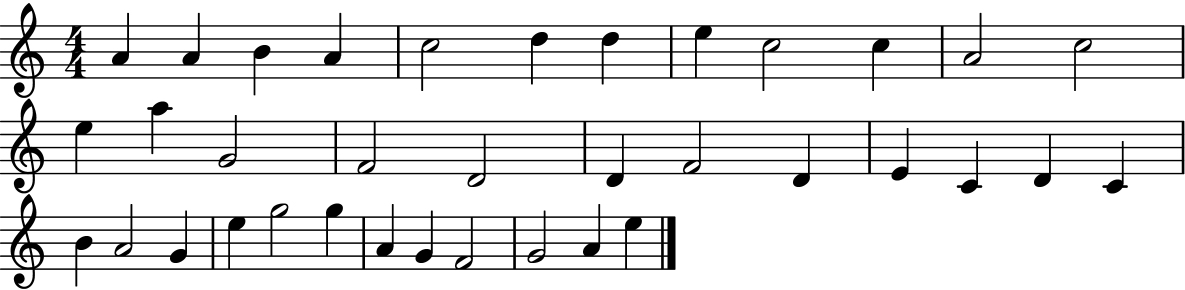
{
  \clef treble
  \numericTimeSignature
  \time 4/4
  \key c \major
  a'4 a'4 b'4 a'4 | c''2 d''4 d''4 | e''4 c''2 c''4 | a'2 c''2 | \break e''4 a''4 g'2 | f'2 d'2 | d'4 f'2 d'4 | e'4 c'4 d'4 c'4 | \break b'4 a'2 g'4 | e''4 g''2 g''4 | a'4 g'4 f'2 | g'2 a'4 e''4 | \break \bar "|."
}